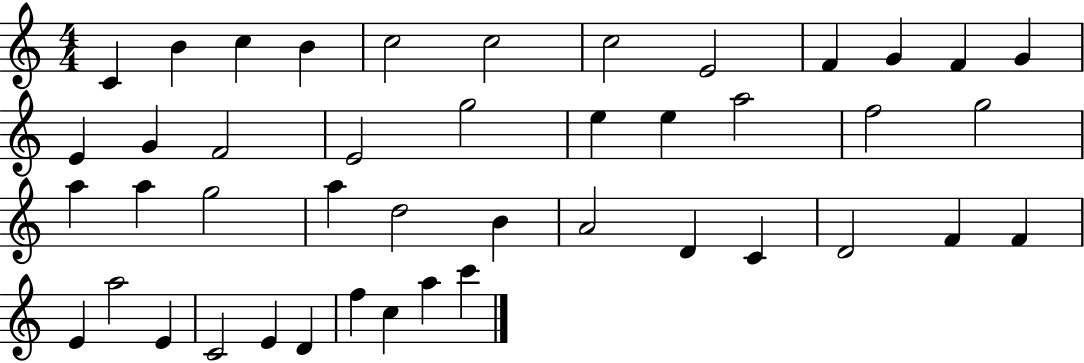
{
  \clef treble
  \numericTimeSignature
  \time 4/4
  \key c \major
  c'4 b'4 c''4 b'4 | c''2 c''2 | c''2 e'2 | f'4 g'4 f'4 g'4 | \break e'4 g'4 f'2 | e'2 g''2 | e''4 e''4 a''2 | f''2 g''2 | \break a''4 a''4 g''2 | a''4 d''2 b'4 | a'2 d'4 c'4 | d'2 f'4 f'4 | \break e'4 a''2 e'4 | c'2 e'4 d'4 | f''4 c''4 a''4 c'''4 | \bar "|."
}